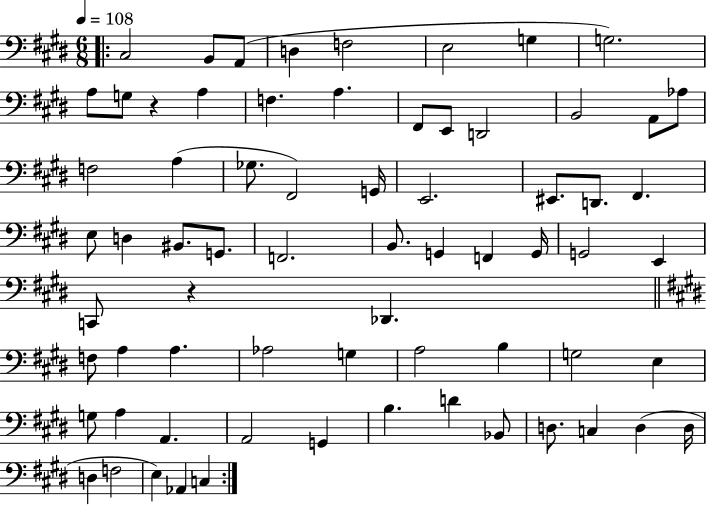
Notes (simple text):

C#3/h B2/e A2/e D3/q F3/h E3/h G3/q G3/h. A3/e G3/e R/q A3/q F3/q. A3/q. F#2/e E2/e D2/h B2/h A2/e Ab3/e F3/h A3/q Gb3/e. F#2/h G2/s E2/h. E#2/e. D2/e. F#2/q. E3/e D3/q B#2/e. G2/e. F2/h. B2/e. G2/q F2/q G2/s G2/h E2/q C2/e R/q Db2/q. F3/e A3/q A3/q. Ab3/h G3/q A3/h B3/q G3/h E3/q G3/e A3/q A2/q. A2/h G2/q B3/q. D4/q Bb2/e D3/e. C3/q D3/q D3/s D3/q F3/h E3/q Ab2/q C3/q